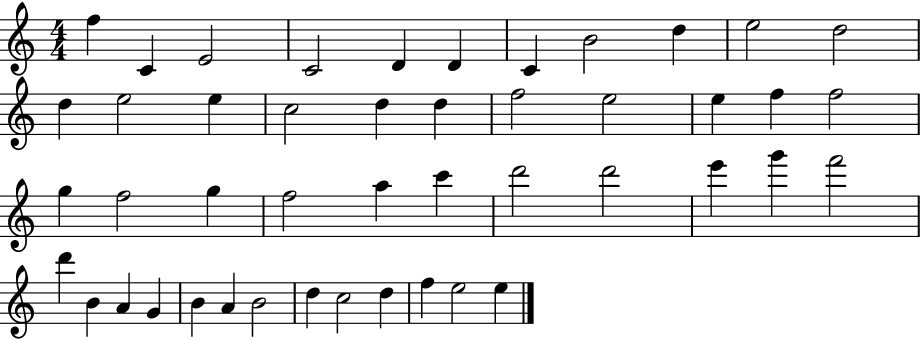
{
  \clef treble
  \numericTimeSignature
  \time 4/4
  \key c \major
  f''4 c'4 e'2 | c'2 d'4 d'4 | c'4 b'2 d''4 | e''2 d''2 | \break d''4 e''2 e''4 | c''2 d''4 d''4 | f''2 e''2 | e''4 f''4 f''2 | \break g''4 f''2 g''4 | f''2 a''4 c'''4 | d'''2 d'''2 | e'''4 g'''4 f'''2 | \break d'''4 b'4 a'4 g'4 | b'4 a'4 b'2 | d''4 c''2 d''4 | f''4 e''2 e''4 | \break \bar "|."
}